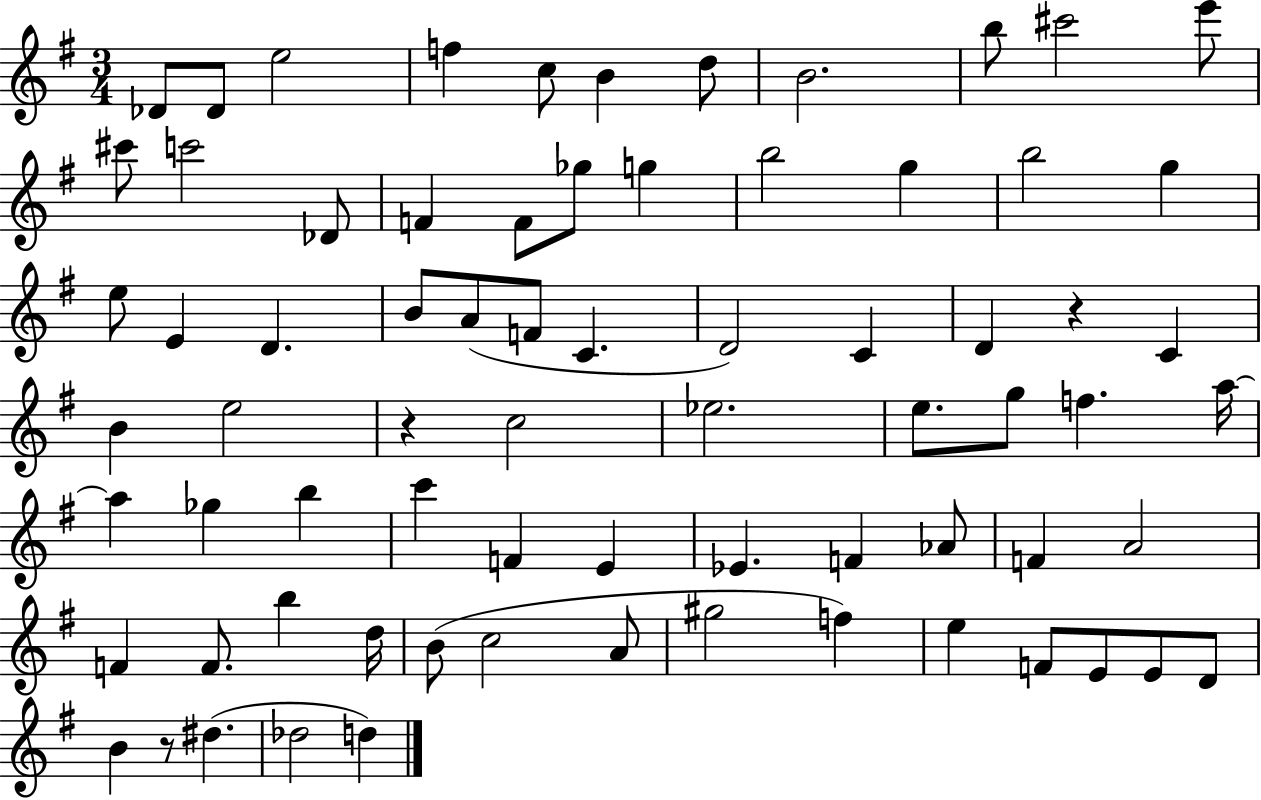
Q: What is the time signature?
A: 3/4